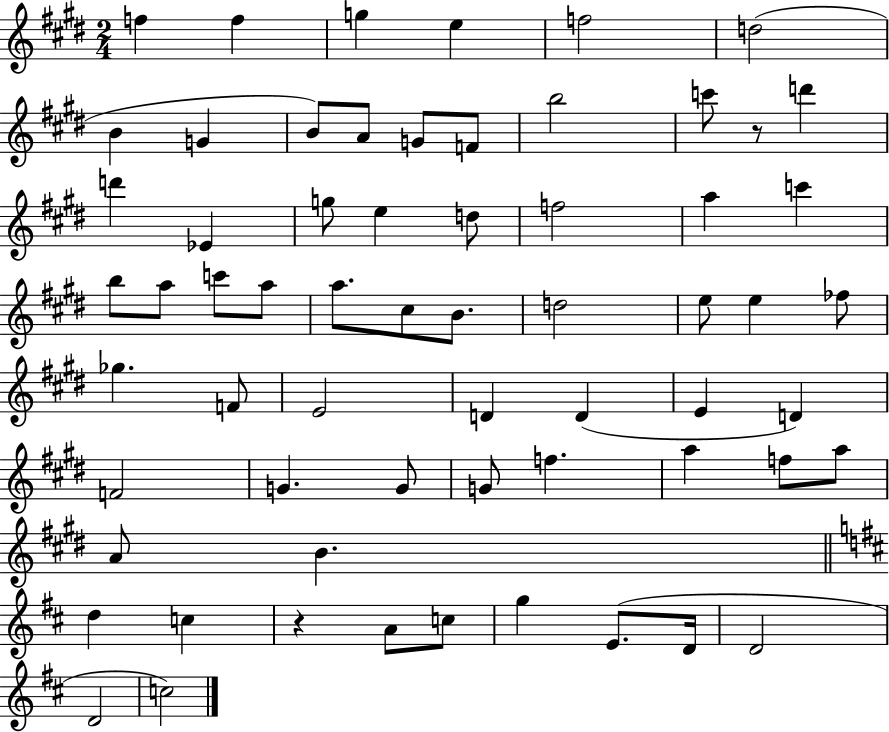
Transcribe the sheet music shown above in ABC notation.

X:1
T:
M:2/4
L:1/8
K:E
=f2 =f2 | =g2 e2 | =f4 | (=d4 |
B2 =G2 | B) A =G =F | b4 | =c' z =d'2 |
=d'2 _E2 | =g e2 =d | =f4 | a2 =c'2 |
b a =c' a | a3/2 c B3/2 | =d4 | e e2 _f |
_g3 =F | E4 | =D2 (=D2 | E2 =D2) |
=F4 | =G3 =G | =G =f3 | a2 =f a |
A B3 ||
K:Bm
d2 =c2 | z2 A =c | g2 (E3/2 D/2 | D4 |
D4 | =c4) |]